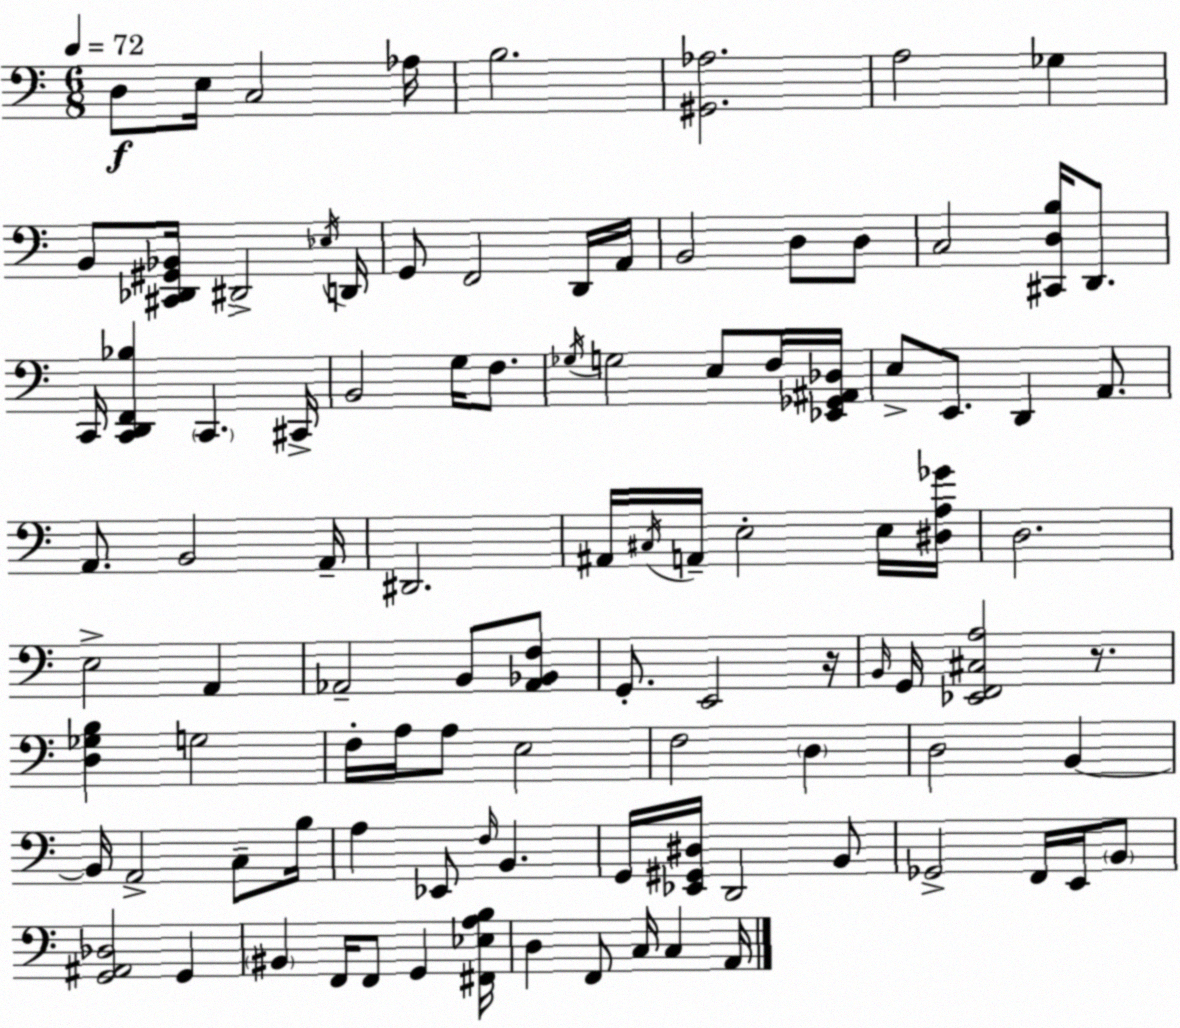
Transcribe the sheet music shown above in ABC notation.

X:1
T:
M:6/8
L:1/8
Q:1/4=72
K:Am clef=bass
!f!D, E,/2 C,4 _A,/2 | B,6 | [^G,,_A,]6 | A,4 _G,2 |
B,, [^C,,_D,,^G,,_B,,]/2 !accent!^D,,4 {/_E,/2} =D,,/2 | G,, F,,4 D,,/2 A,,/2 | B,,4 D, D, | C,4 [^C,,D,B,]/2 D,,3/2 |
C,,/2 [C,,D,,F,,_B,]2 C,,3 !accent!^C,,/2 | B,,4 G,/2 F,3/2 | {/_G,/2} =G,4 E, F,/2 [_E,,_G,,^A,,_D,]/2 | !accent!E, E,,3/2 D,,2 A,,3/2 |
A,,3/2 B,,4 !tenuto!A,,/2 | ^D,,6 | ^A,,/2 {/^C,/2} !tenuto!=A,,/2 .E,4 E,/2 [^D,=A,_G]/2 | D,6 |
!accent!E,4 A,,2 | !tenuto!_A,,4 B,, [_A,,_B,,F,] | .G,,3/2 E,,4 z/2 | {B,,/2} G,,/2 [_E,,F,,^C,A,]4 z3/2 |
[D,_G,B,]2 =G,4 | .F,/2 A,/2 A, E,4 | F,4 D,2 | D,4 B,,2- |
B,,/2 !accent!A,,4 !tenuto!C, B,/2 | A,2 _E,, {F,/2} B,,3 | G,,/2 [_E,,^G,,^D,]/2 =D,,4 B,, | !accent!_G,,4 F,,/2 E,,/2 B,, |
[G,,^A,,_D,]4 G,,2 | ^B,,2 F,,/2 F,, G,,2 [^F,,_E,A,=B,]/2 | D,2 F,, C,/2 C,2 A,,/2 |]